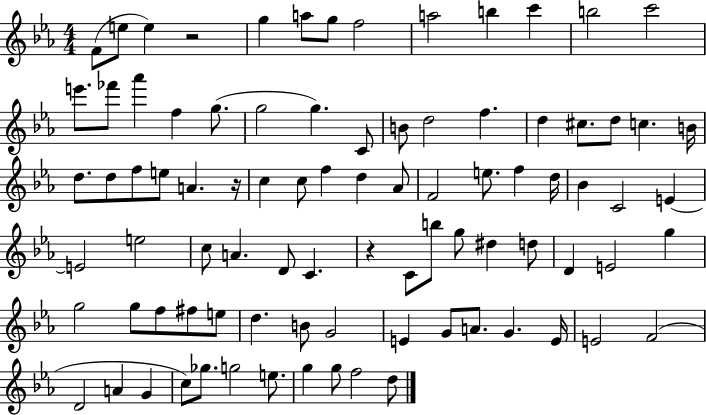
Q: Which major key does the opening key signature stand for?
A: Eb major